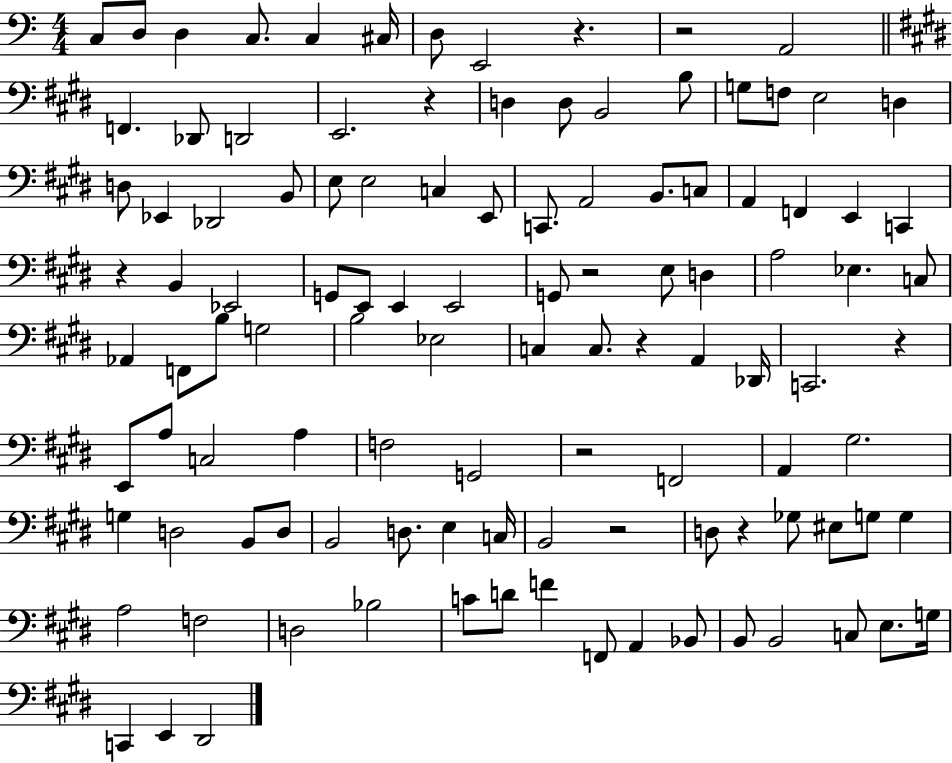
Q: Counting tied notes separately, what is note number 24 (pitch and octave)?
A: Db2